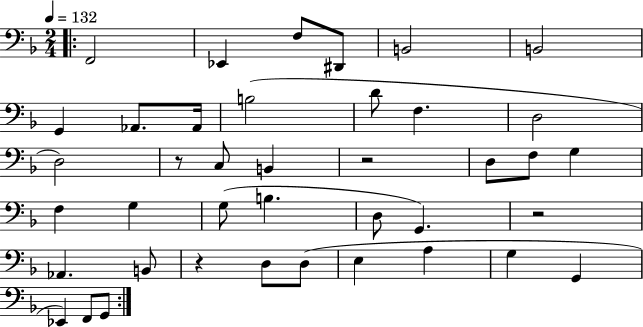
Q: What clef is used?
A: bass